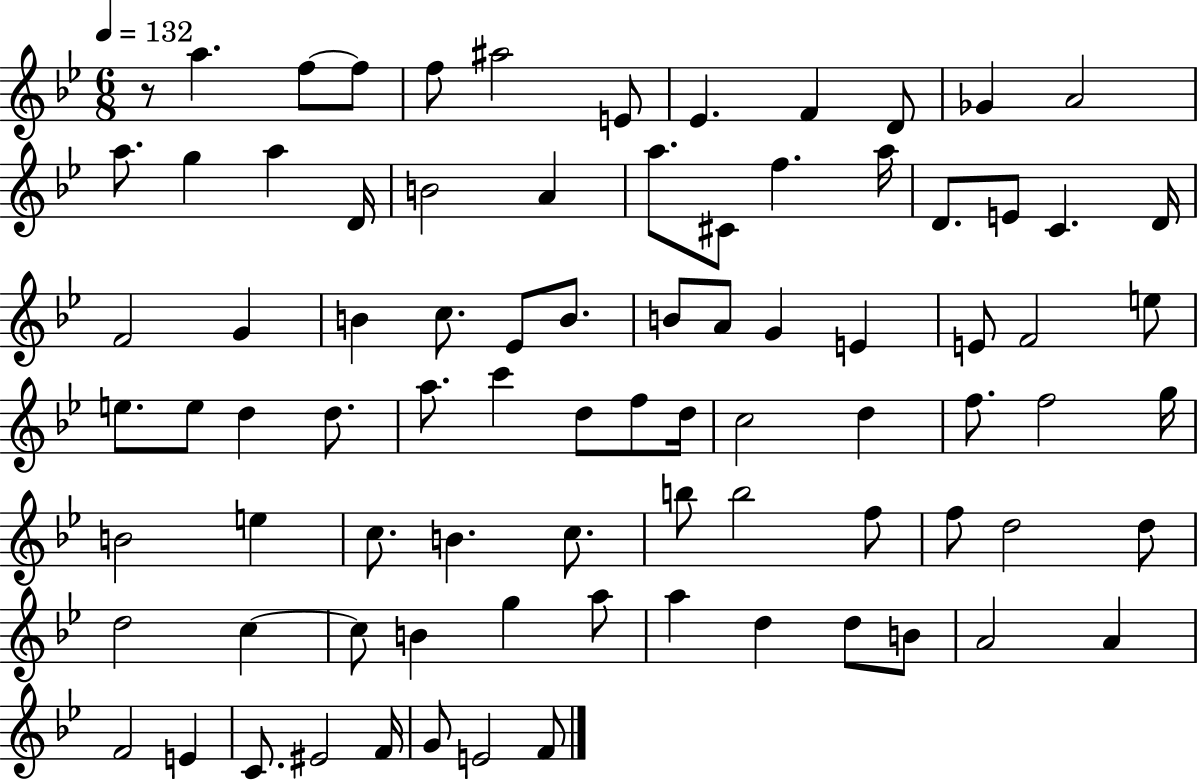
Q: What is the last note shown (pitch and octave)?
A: F4